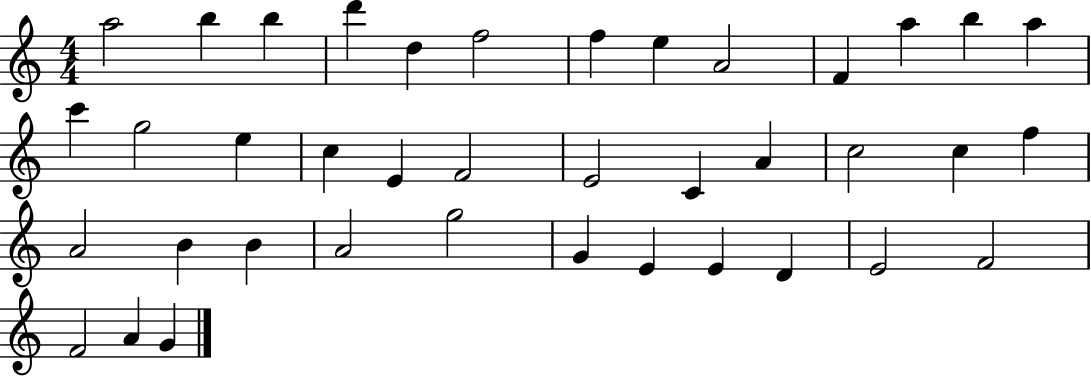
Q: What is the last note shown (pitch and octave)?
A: G4